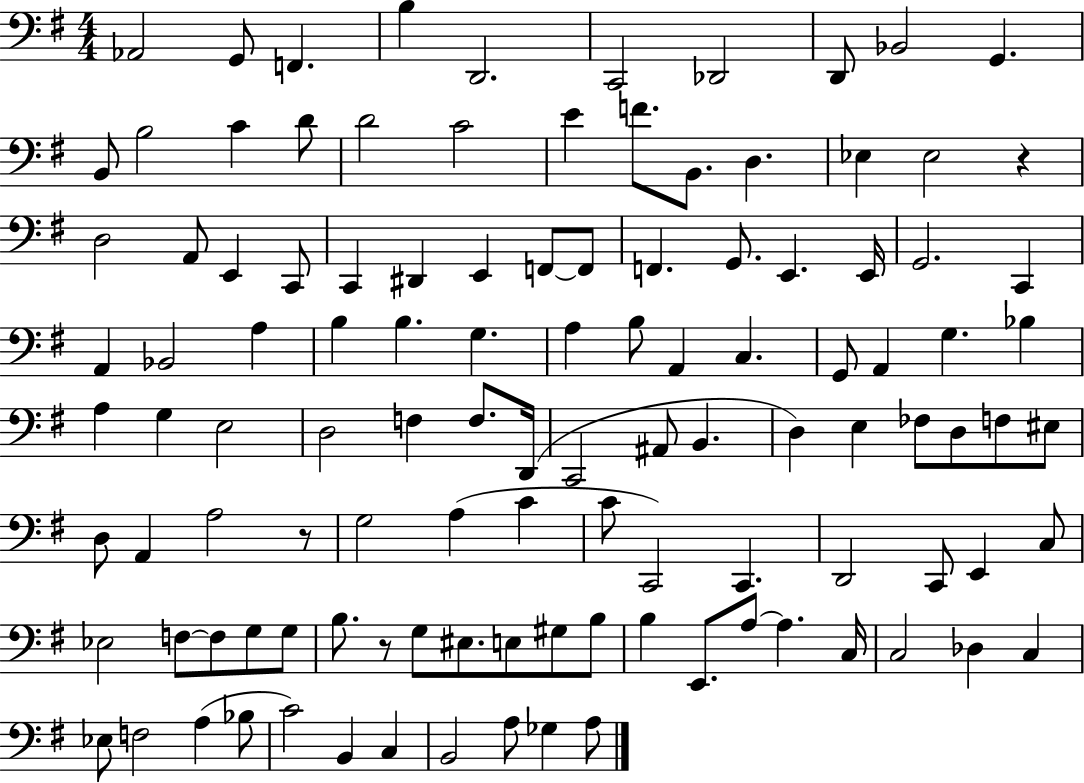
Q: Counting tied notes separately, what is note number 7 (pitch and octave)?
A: Db2